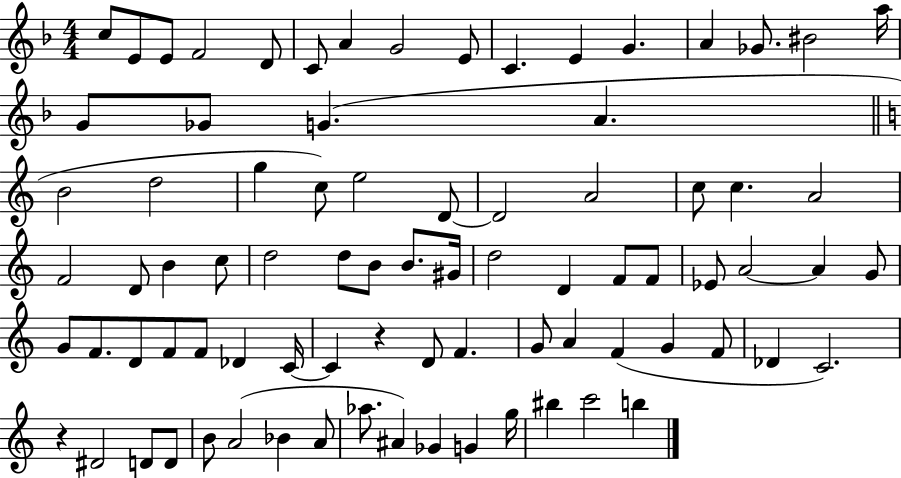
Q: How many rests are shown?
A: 2